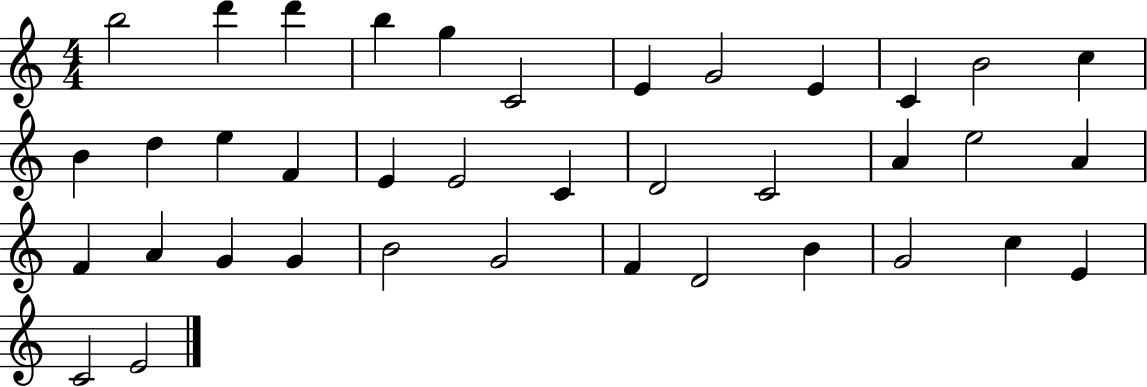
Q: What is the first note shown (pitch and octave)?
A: B5